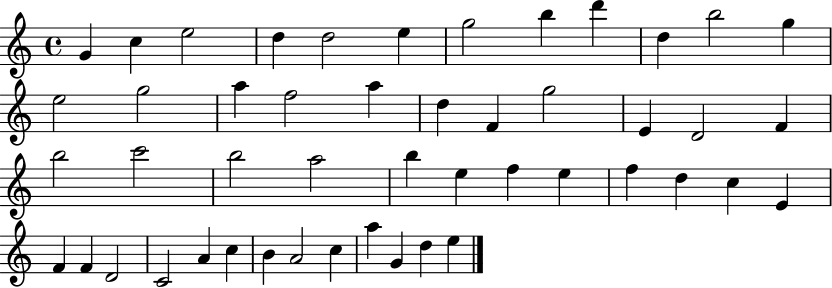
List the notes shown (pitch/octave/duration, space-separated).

G4/q C5/q E5/h D5/q D5/h E5/q G5/h B5/q D6/q D5/q B5/h G5/q E5/h G5/h A5/q F5/h A5/q D5/q F4/q G5/h E4/q D4/h F4/q B5/h C6/h B5/h A5/h B5/q E5/q F5/q E5/q F5/q D5/q C5/q E4/q F4/q F4/q D4/h C4/h A4/q C5/q B4/q A4/h C5/q A5/q G4/q D5/q E5/q